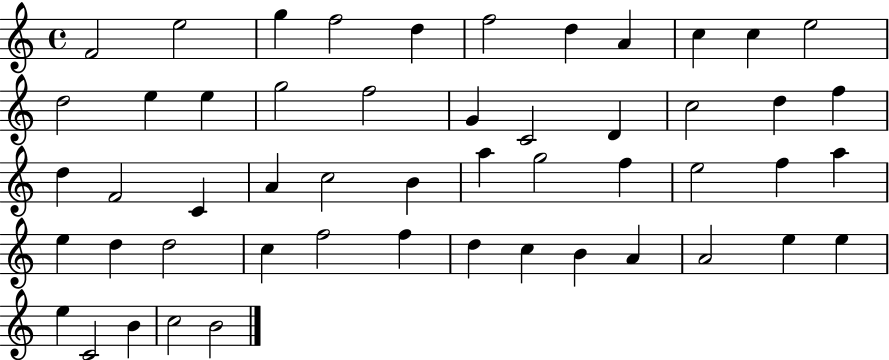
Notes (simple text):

F4/h E5/h G5/q F5/h D5/q F5/h D5/q A4/q C5/q C5/q E5/h D5/h E5/q E5/q G5/h F5/h G4/q C4/h D4/q C5/h D5/q F5/q D5/q F4/h C4/q A4/q C5/h B4/q A5/q G5/h F5/q E5/h F5/q A5/q E5/q D5/q D5/h C5/q F5/h F5/q D5/q C5/q B4/q A4/q A4/h E5/q E5/q E5/q C4/h B4/q C5/h B4/h